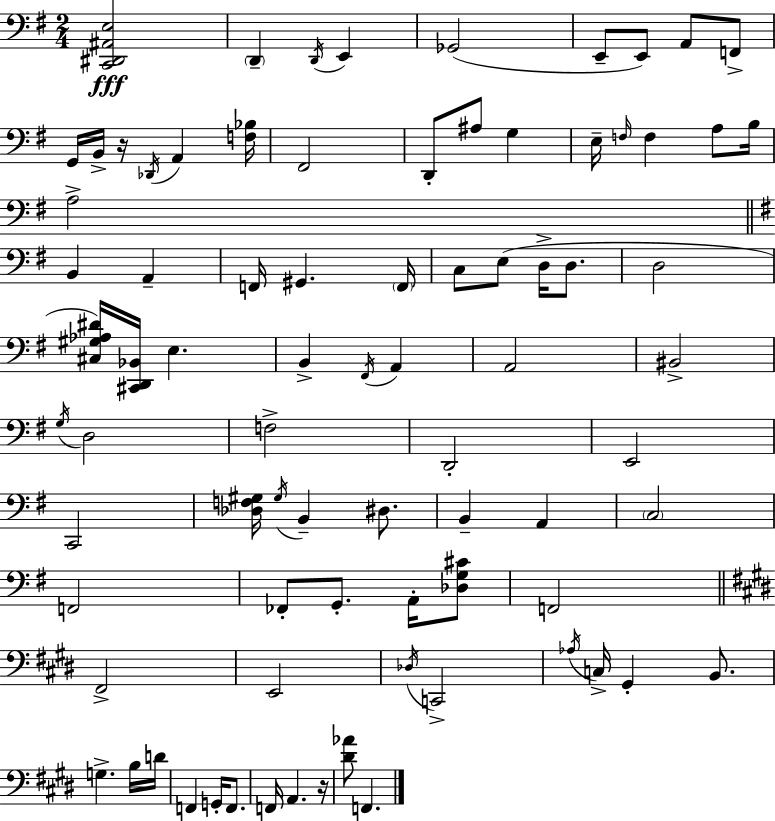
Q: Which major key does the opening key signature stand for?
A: G major